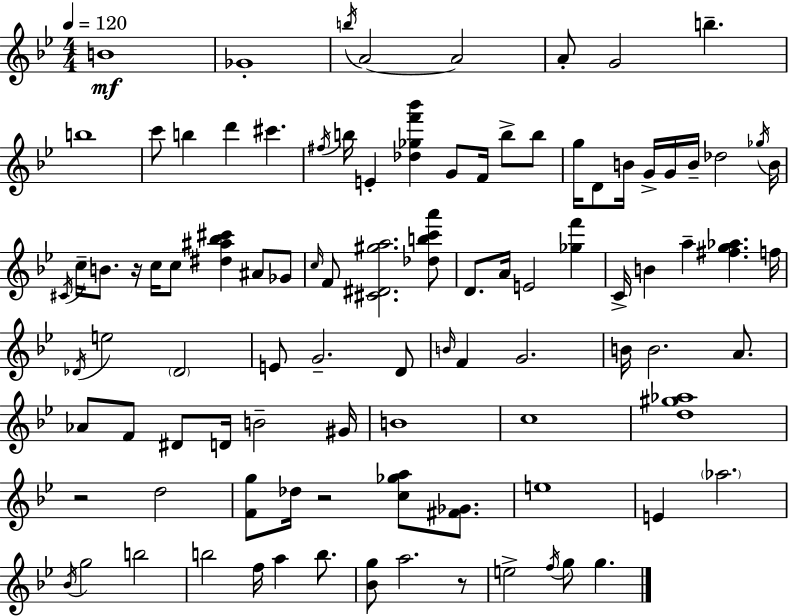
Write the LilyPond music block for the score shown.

{
  \clef treble
  \numericTimeSignature
  \time 4/4
  \key bes \major
  \tempo 4 = 120
  b'1\mf | ges'1-. | \acciaccatura { b''16 } a'2~ a'2 | a'8-. g'2 b''4.-- | \break b''1 | c'''8 b''4 d'''4 cis'''4. | \acciaccatura { fis''16 } b''16 e'4-. <des'' ges'' f''' bes'''>4 g'8 f'16 b''8-> b''8 | g''16 d'8 b'16 g'16-> g'16 b'16-- des''2 \acciaccatura { ges''16 } b'16 | \break \acciaccatura { cis'16 } c''16-- b'8. r16 c''16 c''8 <dis'' ais'' bes'' cis'''>4 ais'8 ges'8 | \grace { c''16 } f'8 <cis' dis' gis'' a''>2. <des'' b'' c''' a'''>8 | d'8. a'16 e'2 <ges'' f'''>4 | c'16-> b'4 a''4-- <fis'' g'' aes''>4. f''16 | \break \acciaccatura { des'16 } e''2 \parenthesize des'2 | e'8 g'2.-- d'8 | \grace { b'16 } f'4 g'2. | b'16 b'2. a'8. | \break aes'8 f'8 dis'8 d'16 b'2-- gis'16 | b'1 | c''1 | <d'' gis'' aes''>1 | \break r2 d''2 | <f' g''>8 des''16 r2 <c'' ges'' a''>8 <fis' ges'>8. | e''1 | e'4 \parenthesize aes''2. | \break \acciaccatura { bes'16 } g''2 b''2 | b''2 f''16 a''4 b''8. | <bes' g''>8 a''2. r8 | e''2-> \acciaccatura { f''16 } g''8 g''4. | \break \bar "|."
}